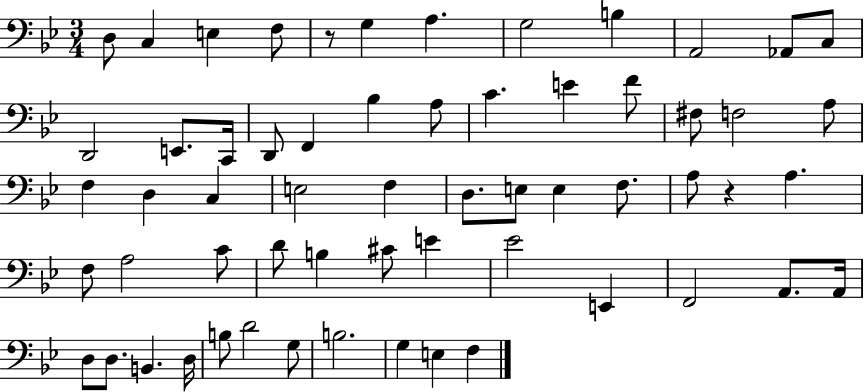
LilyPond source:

{
  \clef bass
  \numericTimeSignature
  \time 3/4
  \key bes \major
  d8 c4 e4 f8 | r8 g4 a4. | g2 b4 | a,2 aes,8 c8 | \break d,2 e,8. c,16 | d,8 f,4 bes4 a8 | c'4. e'4 f'8 | fis8 f2 a8 | \break f4 d4 c4 | e2 f4 | d8. e8 e4 f8. | a8 r4 a4. | \break f8 a2 c'8 | d'8 b4 cis'8 e'4 | ees'2 e,4 | f,2 a,8. a,16 | \break d8 d8. b,4. d16 | b8 d'2 g8 | b2. | g4 e4 f4 | \break \bar "|."
}